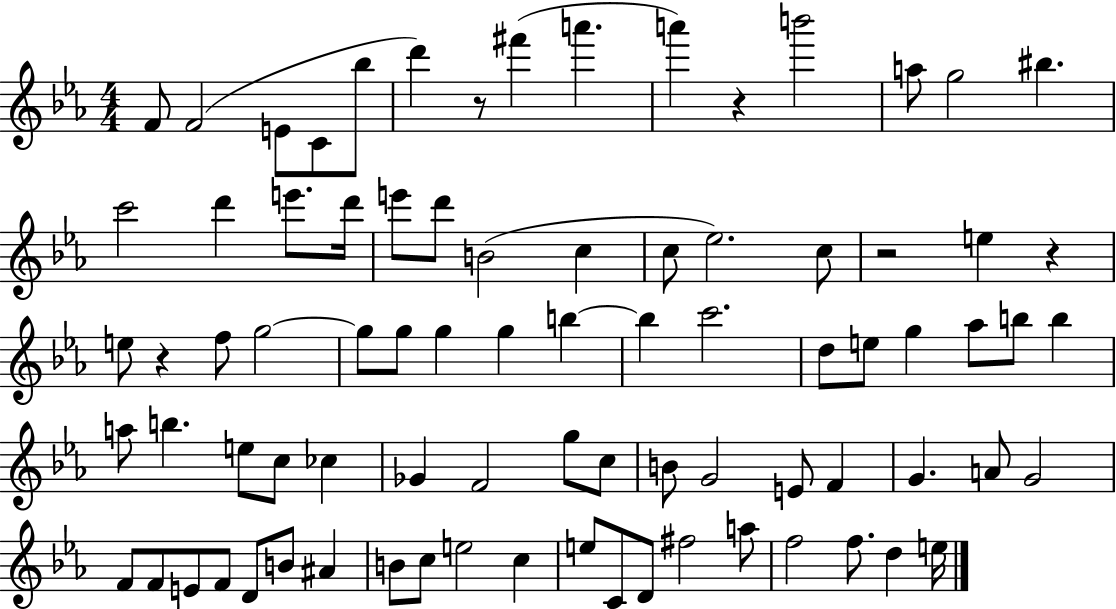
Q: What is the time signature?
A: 4/4